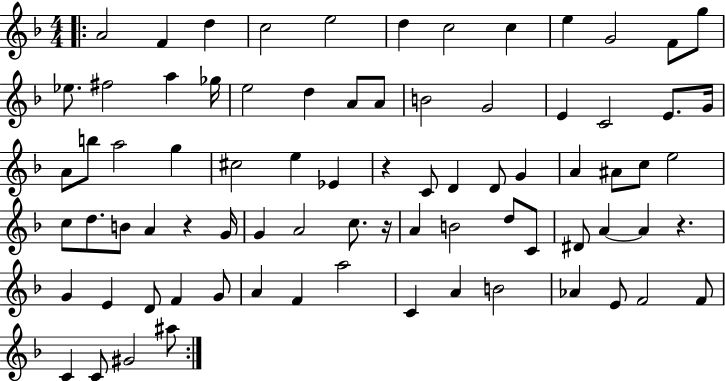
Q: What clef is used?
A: treble